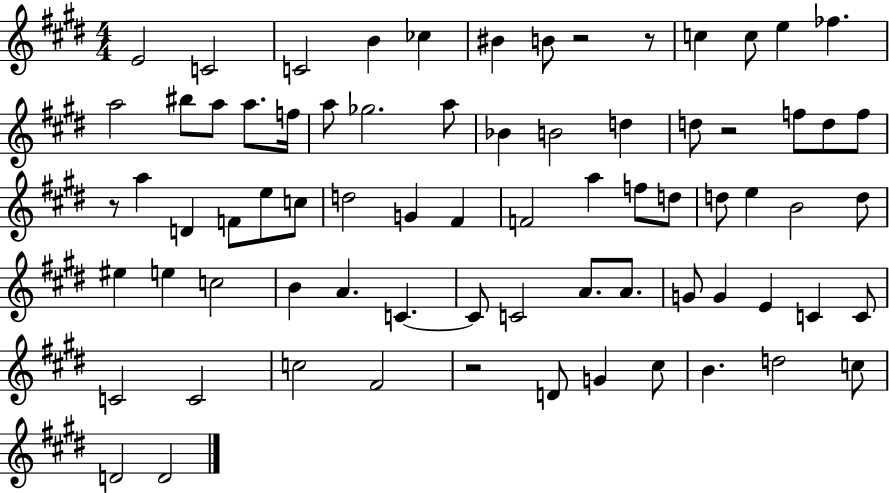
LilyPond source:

{
  \clef treble
  \numericTimeSignature
  \time 4/4
  \key e \major
  e'2 c'2 | c'2 b'4 ces''4 | bis'4 b'8 r2 r8 | c''4 c''8 e''4 fes''4. | \break a''2 bis''8 a''8 a''8. f''16 | a''8 ges''2. a''8 | bes'4 b'2 d''4 | d''8 r2 f''8 d''8 f''8 | \break r8 a''4 d'4 f'8 e''8 c''8 | d''2 g'4 fis'4 | f'2 a''4 f''8 d''8 | d''8 e''4 b'2 d''8 | \break eis''4 e''4 c''2 | b'4 a'4. c'4.~ | c'8 c'2 a'8. a'8. | g'8 g'4 e'4 c'4 c'8 | \break c'2 c'2 | c''2 fis'2 | r2 d'8 g'4 cis''8 | b'4. d''2 c''8 | \break d'2 d'2 | \bar "|."
}